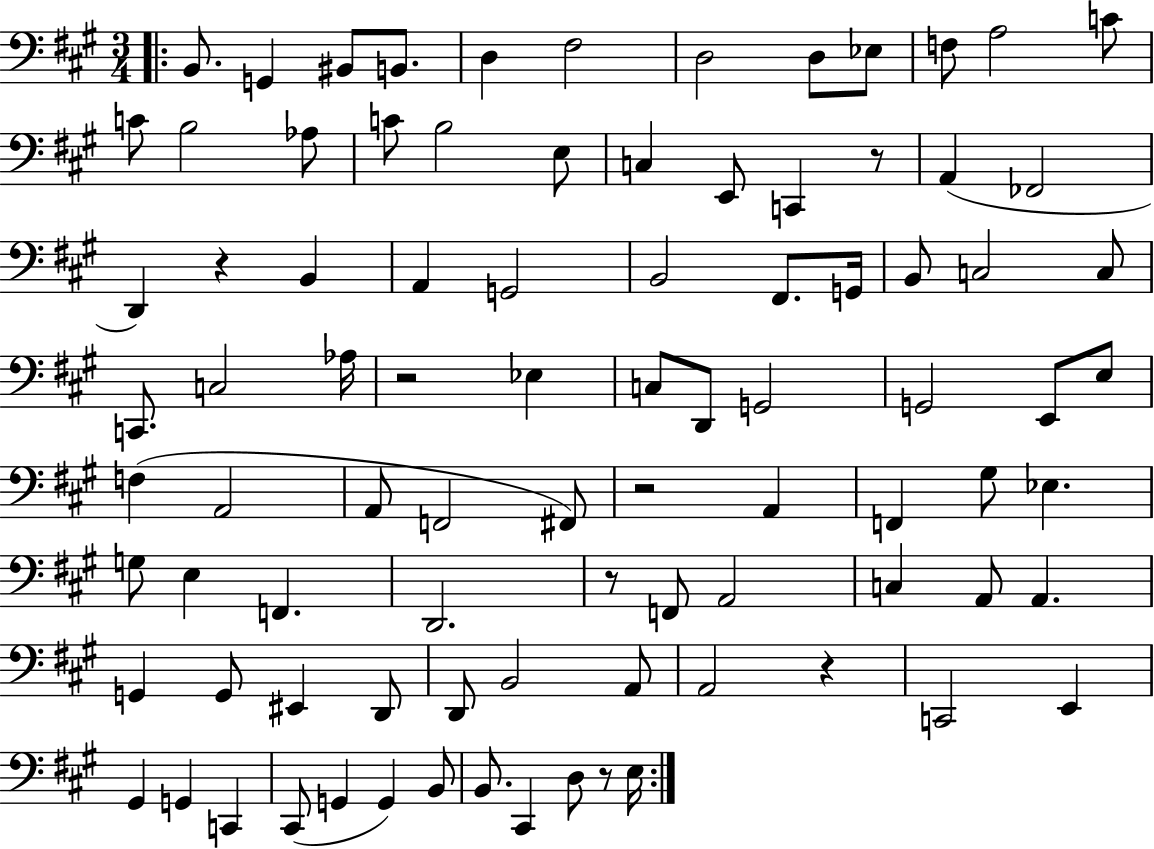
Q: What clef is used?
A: bass